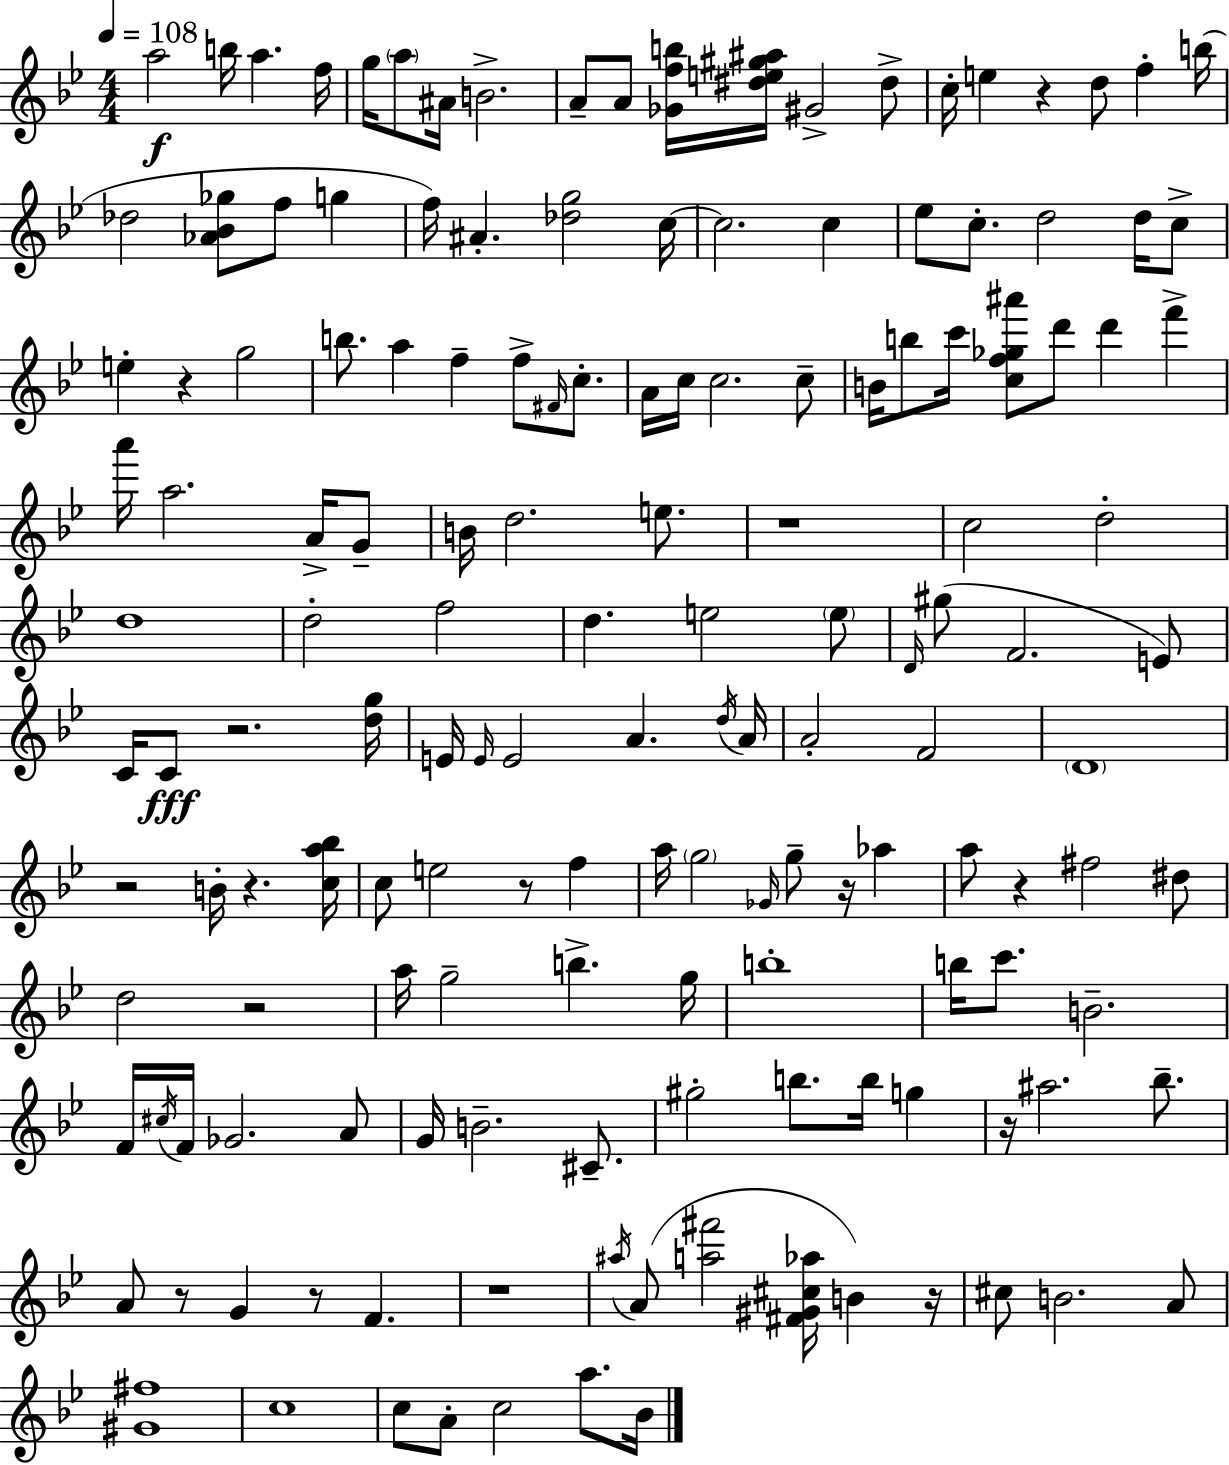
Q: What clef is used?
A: treble